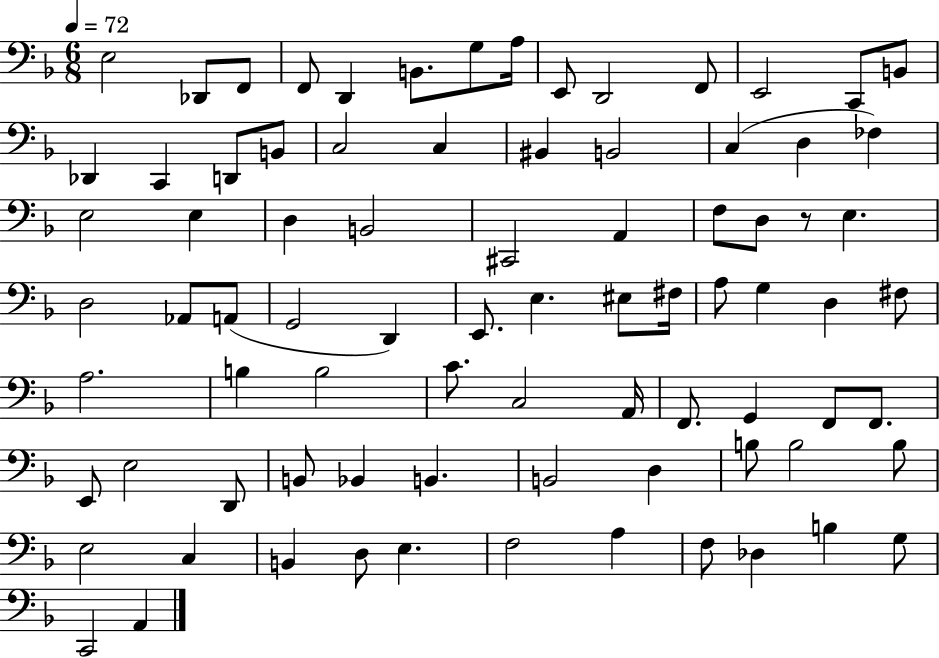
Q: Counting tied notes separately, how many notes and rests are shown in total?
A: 82